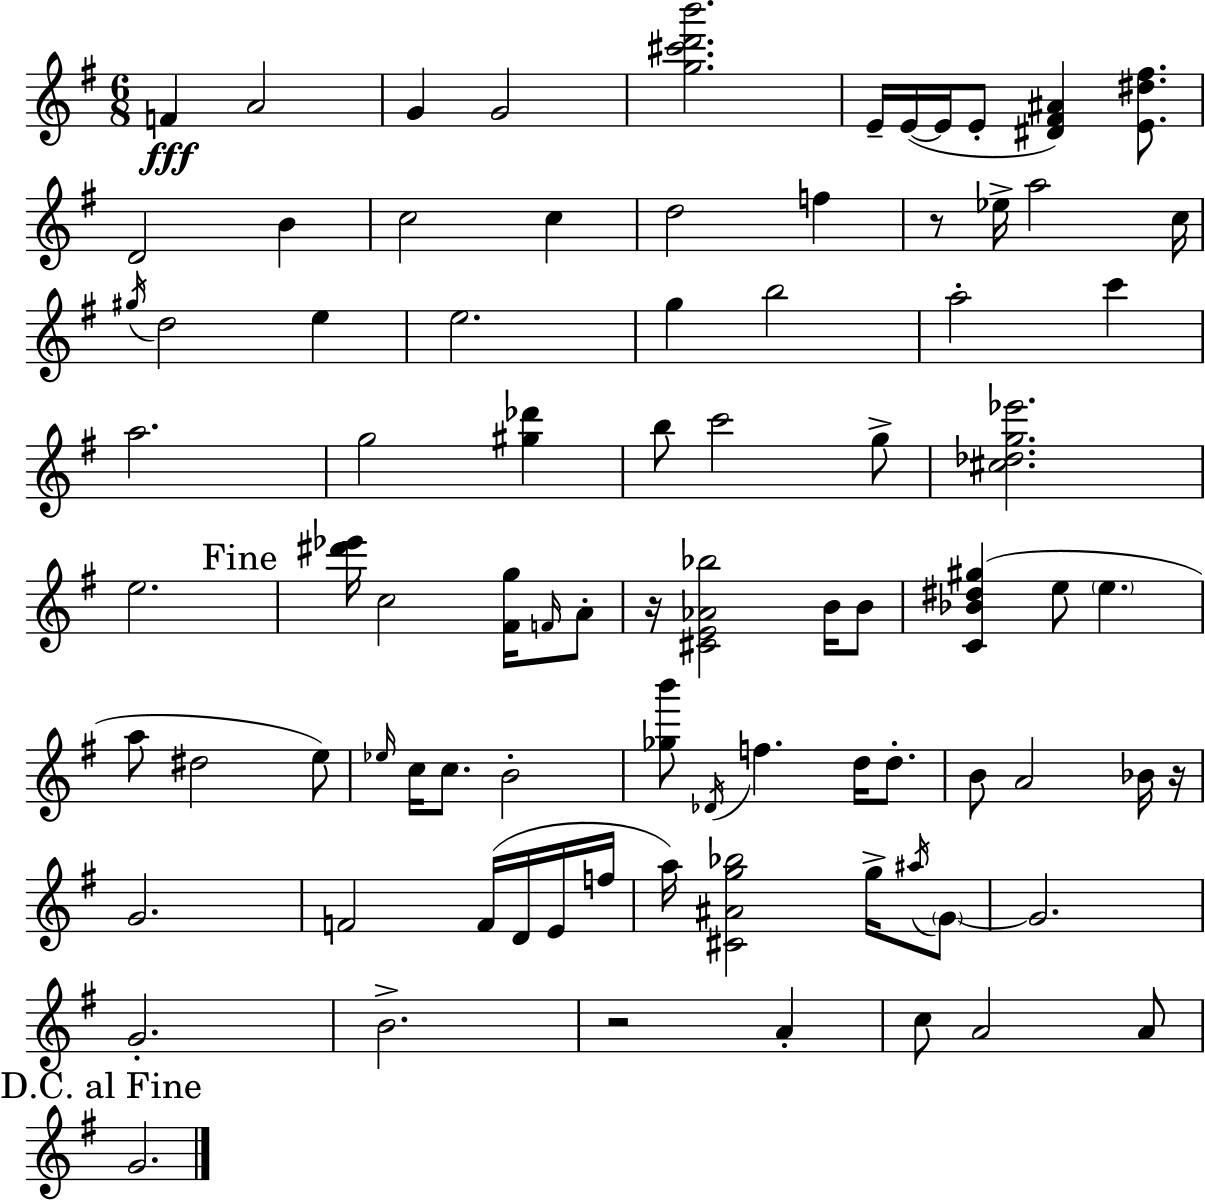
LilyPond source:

{
  \clef treble
  \numericTimeSignature
  \time 6/8
  \key g \major
  f'4\fff a'2 | g'4 g'2 | <g'' cis''' d''' b'''>2. | e'16-- e'16~( e'16 e'8-. <dis' fis' ais'>4) <e' dis'' fis''>8. | \break d'2 b'4 | c''2 c''4 | d''2 f''4 | r8 ees''16-> a''2 c''16 | \break \acciaccatura { gis''16 } d''2 e''4 | e''2. | g''4 b''2 | a''2-. c'''4 | \break a''2. | g''2 <gis'' des'''>4 | b''8 c'''2 g''8-> | <cis'' des'' g'' ees'''>2. | \break e''2. | \once \override Score.RehearsalMark.break-visibility = #begin-of-line-invisible \once \override Score.RehearsalMark.self-alignment-X = #RIGHT \mark "Fine" <dis''' ees'''>16 c''2 <fis' g''>16 \grace { f'16 } a'8-. | r16 <cis' e' aes' bes''>2 b'16 b'8 | <c' bes' dis'' gis''>4( e''8 \parenthesize e''4. | \break a''8 dis''2 e''8) | \grace { ees''16 } c''16 c''8. b'2-. | <ges'' b'''>8 \acciaccatura { des'16 } f''4. d''16 d''8.-. | b'8 a'2 bes'16 r16 | \break g'2. | f'2 f'16( d'16 e'16 f''16 | a''16) <cis' ais' g'' bes''>2 g''16-> \acciaccatura { ais''16 } \parenthesize g'8~ | g'2. | \break g'2.-. | b'2.-> | r2 a'4-. | c''8 a'2 a'8 | \break g'2. | \once \override Score.RehearsalMark.break-visibility = #begin-of-line-invisible \once \override Score.RehearsalMark.self-alignment-X = #RIGHT \mark "D.C. al Fine" \bar "|."
}